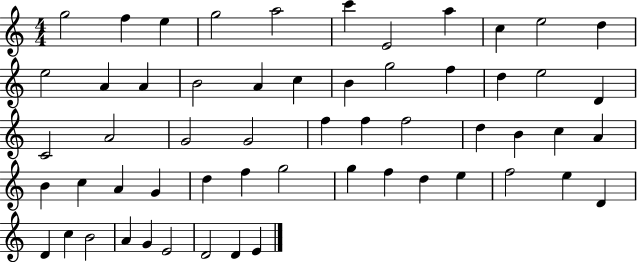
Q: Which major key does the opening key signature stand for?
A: C major